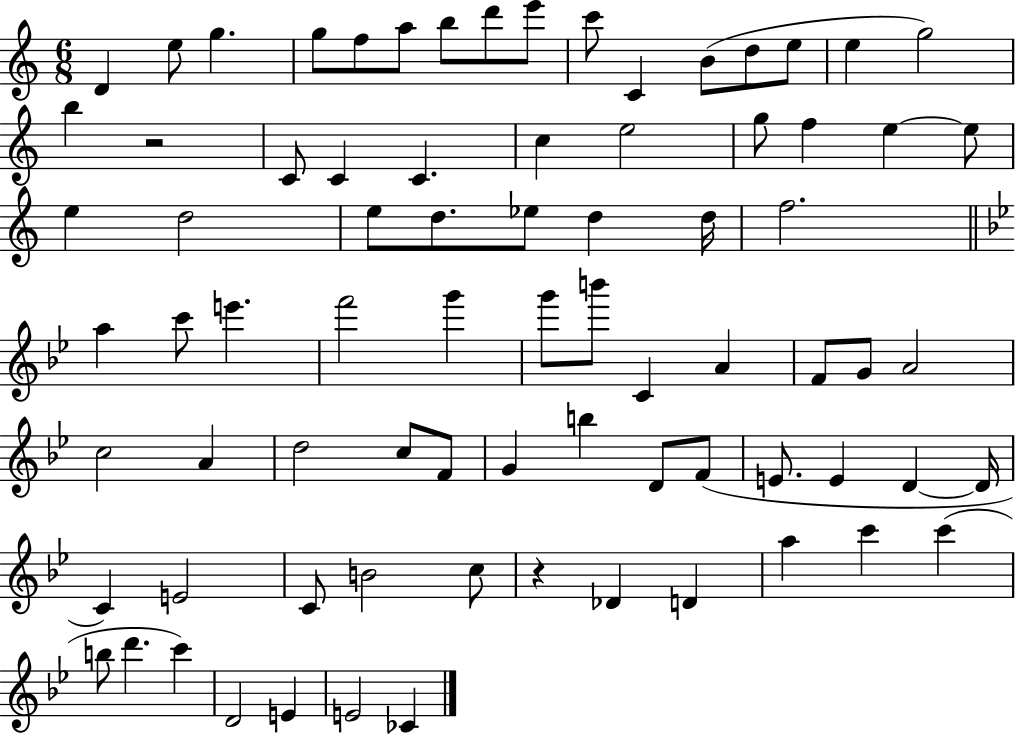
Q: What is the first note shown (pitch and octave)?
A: D4